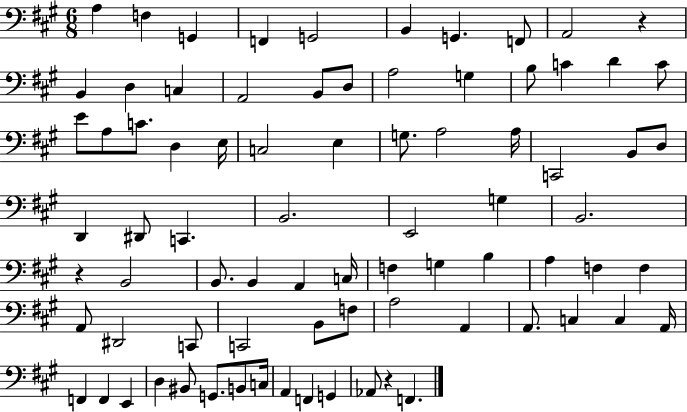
X:1
T:
M:6/8
L:1/8
K:A clef=bass
A,2 =F,2 =G,,2 | =F,,2 =G,,4 | B,,2 =G,,3 =F,, | A,,4 z2 |
B,,2 D,2 =C,2 | A,,4 B,, D, | A,4 =G,2 | B, =C2 D2 =C |
E A, =C3/2 D,2 E,/2 | =C,4 E,2 | =G,3/2 A,4 A,/2 | =C,,4 B,, D, |
D,,2 ^D,, =C,,3 | B,,6 | E,,4 =G,2 | B,,6 |
z2 B,,4 | B,,3/2 B,,2 A,,2 =C,/2 | =F,2 =G,2 B,2 | A,2 =F,2 =F,2 |
A,, ^D,,4 =C,, | =C,,4 B,, =F, | A,4 A,,2 | A,,3/2 =C,2 =C,2 A,,/2 |
=F,,2 =F,,2 E,,2 | D,2 ^B,, =G,,3/2 =B,, =C,/2 | A,,2 =F,,2 =G,,2 | _A,, z2 =F,,3 |]